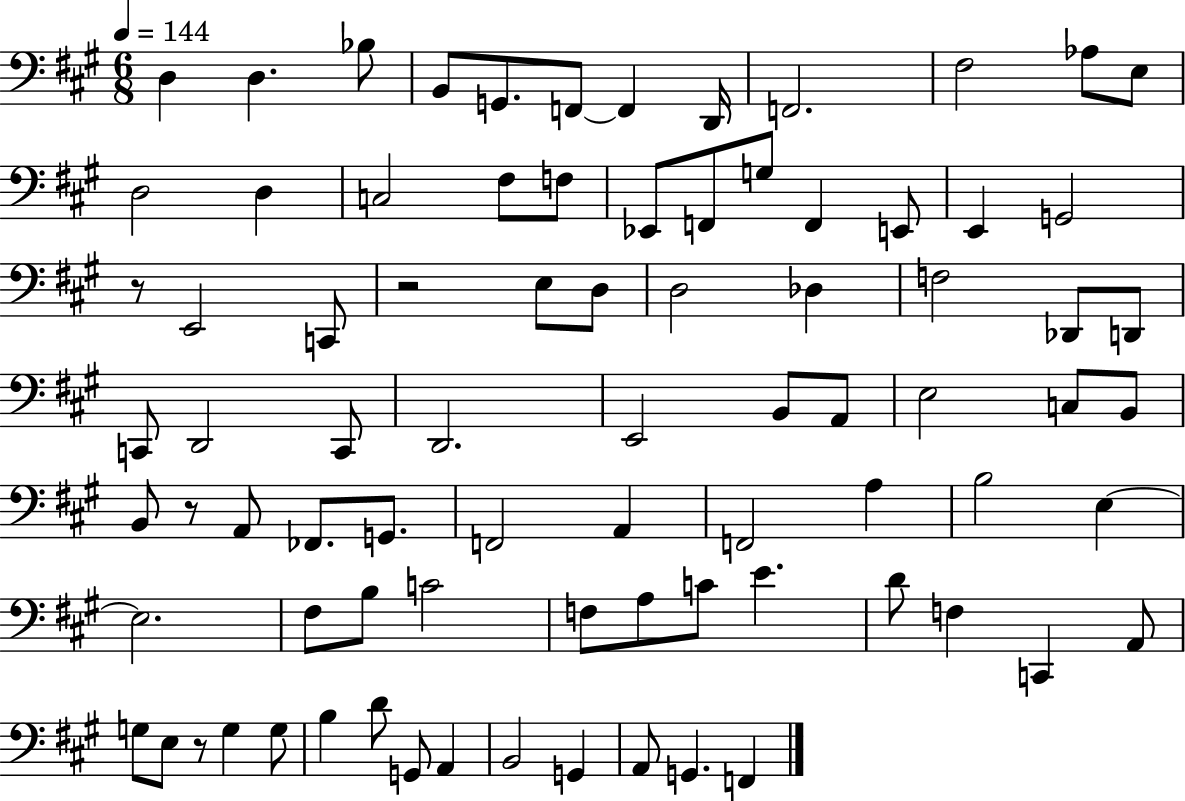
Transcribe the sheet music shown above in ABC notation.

X:1
T:
M:6/8
L:1/8
Q:1/4=144
K:A clef=bass
D,2 D,3 _B, | B,, =G,,3/2 =F,,- =F,,2 D,,/2 | =F,,6 | F,4 _A, E, |
D,4 D,2 | =C,4 F, =F, | _E,, =F,, =G, =F,,2 =E,, | E,,2 =G,,4 |
z E,,4 =C,, | z4 E, D, | D,4 _D,2 | =F,4 _D,, =D,, |
=C,, D,,4 =C,, | D,,6 | E,,4 B,, A,, | E,4 =C, B,, |
B,, z A,, _F,,3/2 =G,,3/2 | =F,,4 A,,2 | =F,,4 A,2 | B,4 E,2- |
E,6 | F, B, =C4 | =F, A, =C E3 | D =F,2 =C,,2 A,, |
=G, E, z =G,2 =G, | B,2 D =G,, A,,2 | B,,4 =G,,2 | A,, =G,,3 =F,,2 |]